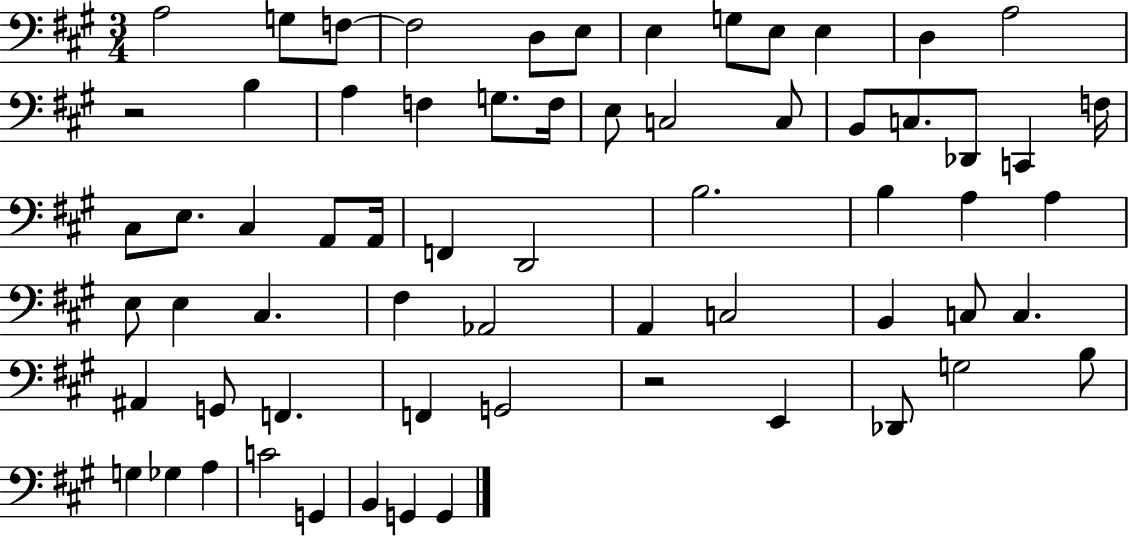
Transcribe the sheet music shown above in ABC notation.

X:1
T:
M:3/4
L:1/8
K:A clef=bass
A,4 =G, =F,- | =F,4 D, E, | E,2 =G, E, E,2 | D,2 A,4 |
z4 B,2 | A,2 =F,2 =G,3/2 =F,/2 | E, =C,4 =C, | B,, =C,3/2 _D,, =C,,2 =F,/2 |
C, E,3/2 C,2 A,, A,,/2 | =F,,2 D,,4 | B,6 | B,2 A,2 A,2 |
E, E,2 C,3 | F,2 _A,,4 | A,,2 =C,4 | B,,2 =C, =C,3 |
^A,,2 =G,, =F,,3 | =F,,2 =G,,4 | z4 E,,2 | _D,, =G,4 B, |
=G,2 _G,2 A,2 | =C4 =G,,2 | B,,2 =G,,2 =G,,2 |]